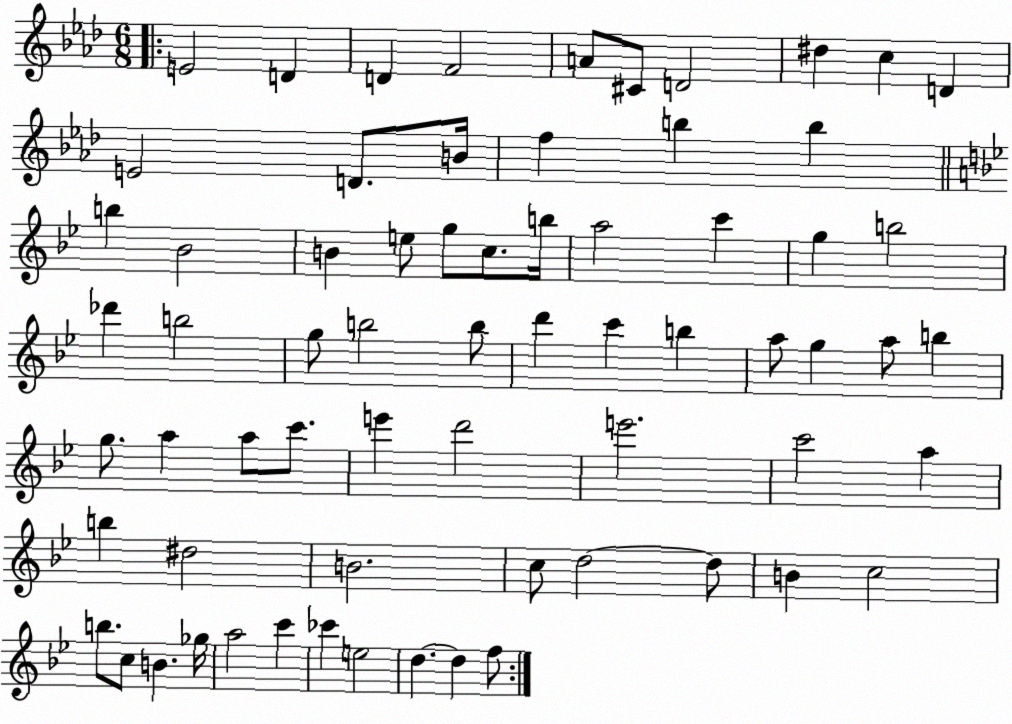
X:1
T:
M:6/8
L:1/8
K:Ab
|: =E4 =D2 | =D2 F4 | =A ^C =D4 | ^d2 c2 =D2 |
=E4 =D3/2 =B/2 | f2 =b2 =b2 ||
K:Gm
=b2 _B4 | =B2 =e g c3/2 =b/2 | a4 c'2 | g2 =b4 |
_d'2 =b4 | g =b4 =b | d'2 c'2 =b2 | a g2 a =b2 |
g3/2 a2 a c'3/2 | =e'2 d'4 | =e'6 | c'4 a2 |
=b2 ^d4 | =B6 | c d4- d | =B2 c4 |
=b3/2 c =B3 _g/2 | a4 c'2 | _c'2 =e4 | d3- d2 f :|